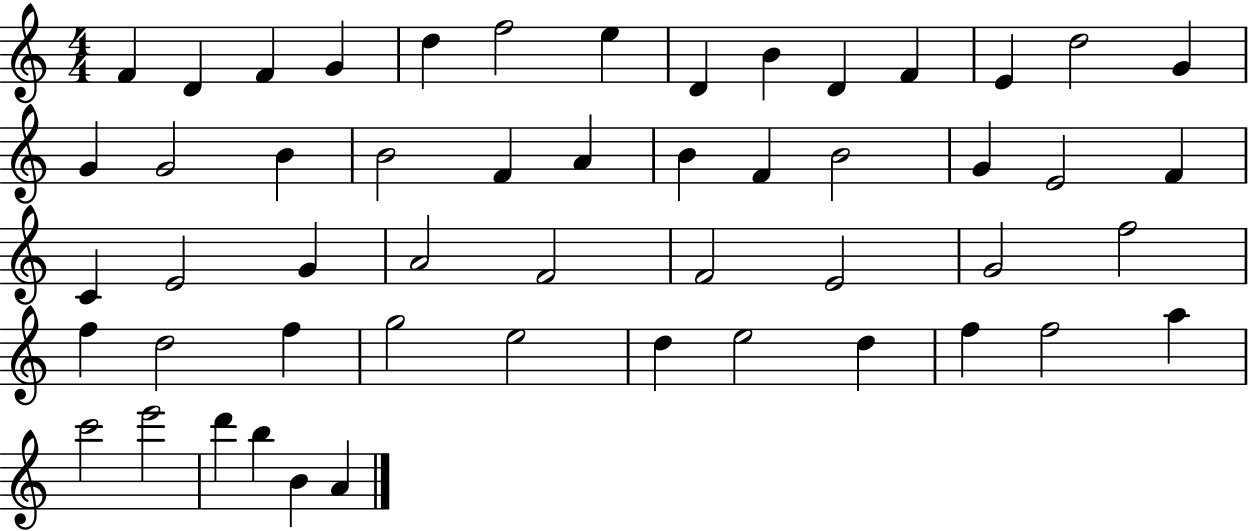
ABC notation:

X:1
T:
M:4/4
L:1/8
K:C
F2 D2 F2 G2 | d2 f4 e2 | D2 B2 D2 F2 | E2 d4 G2 |
G2 G4 B2 | B4 F2 A2 | B2 F2 B4 | G2 E4 F2 |
C2 E4 G2 | A4 F4 | F4 E4 | G4 f4 |
f2 d4 f2 | g4 e4 | d2 e4 d2 | f2 f4 a2 |
c'4 e'4 | d'2 b2 B2 A2 |]